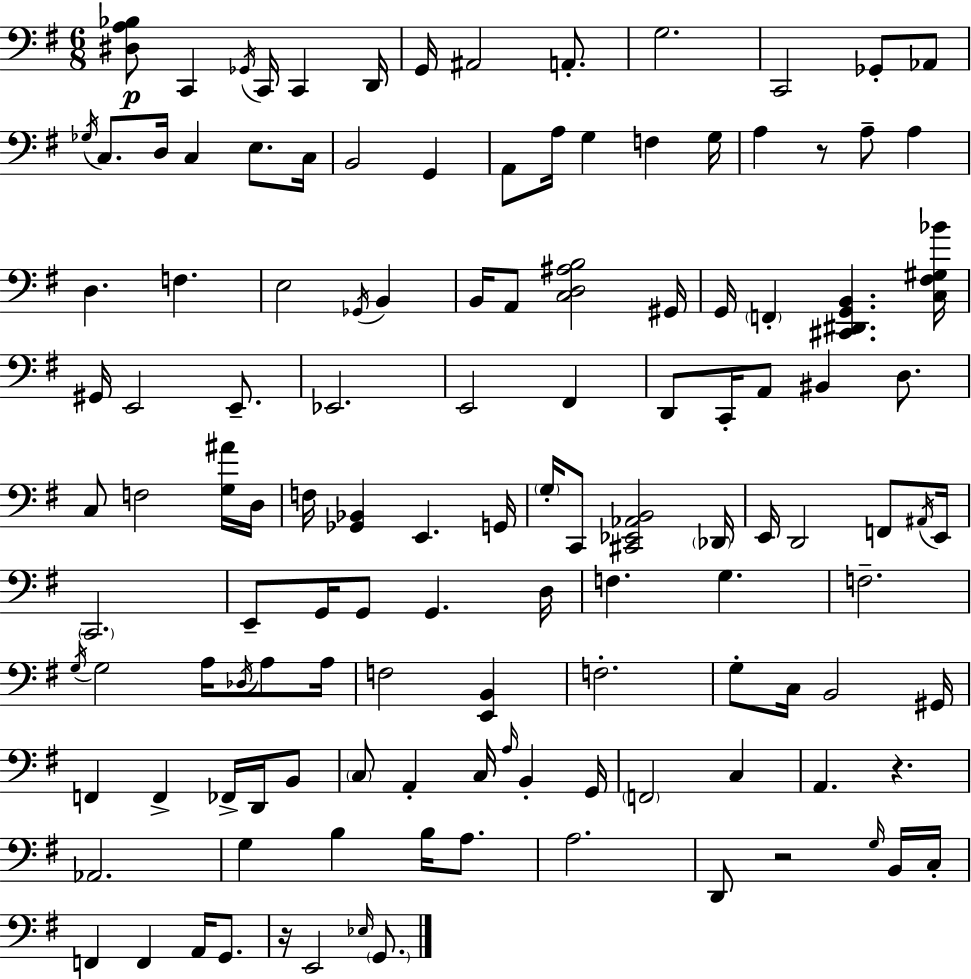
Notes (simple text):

[D#3,A3,Bb3]/e C2/q {Gb2/s} C2/s C2/q D2/s G2/s A#2/h A2/e. G3/h. C2/h Gb2/e Ab2/e {Gb3/s} C3/e. D3/s C3/q E3/e. C3/s B2/h G2/q A2/e A3/s G3/q F3/q G3/s A3/q R/e A3/e A3/q D3/q. F3/q. E3/h {Gb2/s} B2/q B2/s A2/e [C3,D3,A#3,B3]/h G#2/s G2/s F2/q [C#2,D#2,G2,B2]/q. [C3,F#3,G#3,Bb4]/s G#2/s E2/h E2/e. Eb2/h. E2/h F#2/q D2/e C2/s A2/e B#2/q D3/e. C3/e F3/h [G3,A#4]/s D3/s F3/s [Gb2,Bb2]/q E2/q. G2/s G3/s C2/e [C#2,Eb2,Ab2,B2]/h Db2/s E2/s D2/h F2/e {A#2/s} E2/s C2/h. E2/e G2/s G2/e G2/q. D3/s F3/q. G3/q. F3/h. {G3/s} G3/h A3/s {Db3/s} A3/e A3/s F3/h [E2,B2]/q F3/h. G3/e C3/s B2/h G#2/s F2/q F2/q Fb2/s D2/s B2/e C3/e A2/q C3/s {A3/s} B2/q G2/s F2/h C3/q A2/q. R/q. Ab2/h. G3/q B3/q B3/s A3/e. A3/h. D2/e R/h {G3/s} B2/s C3/s F2/q F2/q A2/s G2/e. R/s E2/h {Eb3/s} G2/e.